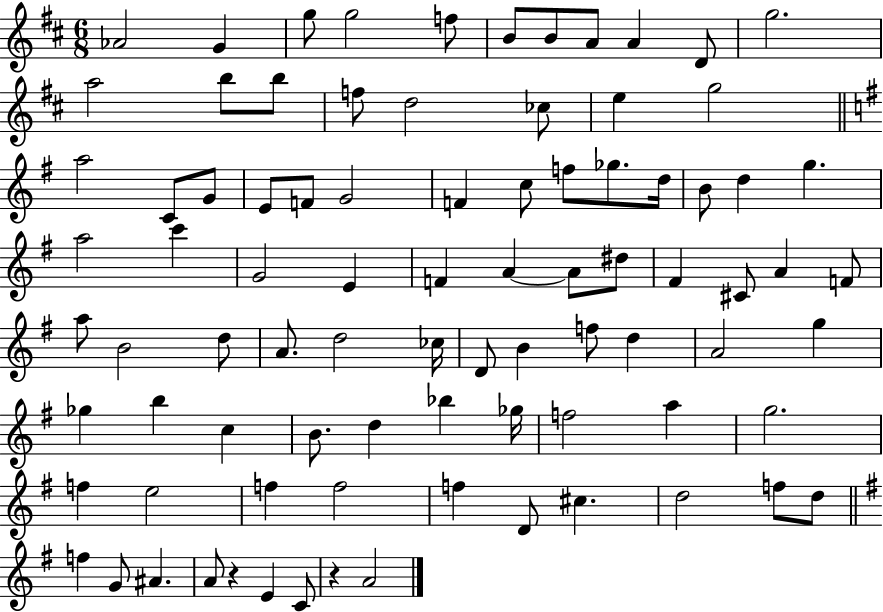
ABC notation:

X:1
T:
M:6/8
L:1/8
K:D
_A4 G2 | g g4 =f | B B A A2 D | g6 |
a4 b b | =f d4 _c | e2 g4 ||
K:G
a4 C G | E =F G4 | =F2 c =f _g3/2 d/2 | B d2 g3 |
a4 c'2 | G4 E2 | =F2 A2- A ^d | F2 ^C A2 =F |
a B4 d | A3/2 d4 _c/2 | D B2 =f d2 | A4 g2 |
_g2 b2 c2 | B3/2 d2 _b2 _g/2 | =f4 a2 | g6 |
=f2 e4 | =f2 =f4 | =f2 D ^c3 | d4 =f d ||
K:Em
=f2 G ^A3 | A z2 E2 C | z2 A4 |]